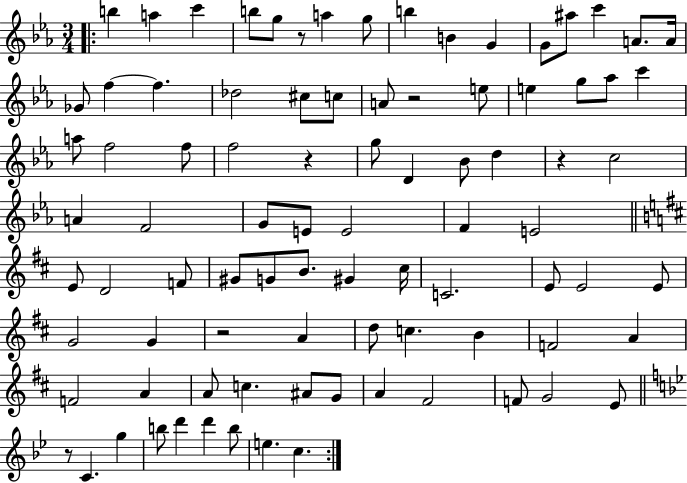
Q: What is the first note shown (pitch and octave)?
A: B5